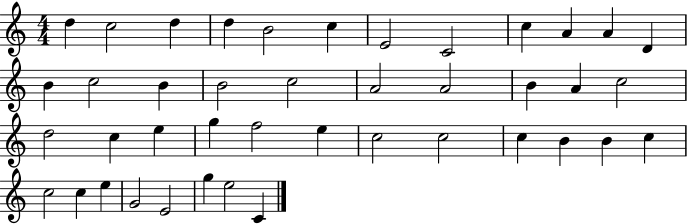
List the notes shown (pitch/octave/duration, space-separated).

D5/q C5/h D5/q D5/q B4/h C5/q E4/h C4/h C5/q A4/q A4/q D4/q B4/q C5/h B4/q B4/h C5/h A4/h A4/h B4/q A4/q C5/h D5/h C5/q E5/q G5/q F5/h E5/q C5/h C5/h C5/q B4/q B4/q C5/q C5/h C5/q E5/q G4/h E4/h G5/q E5/h C4/q